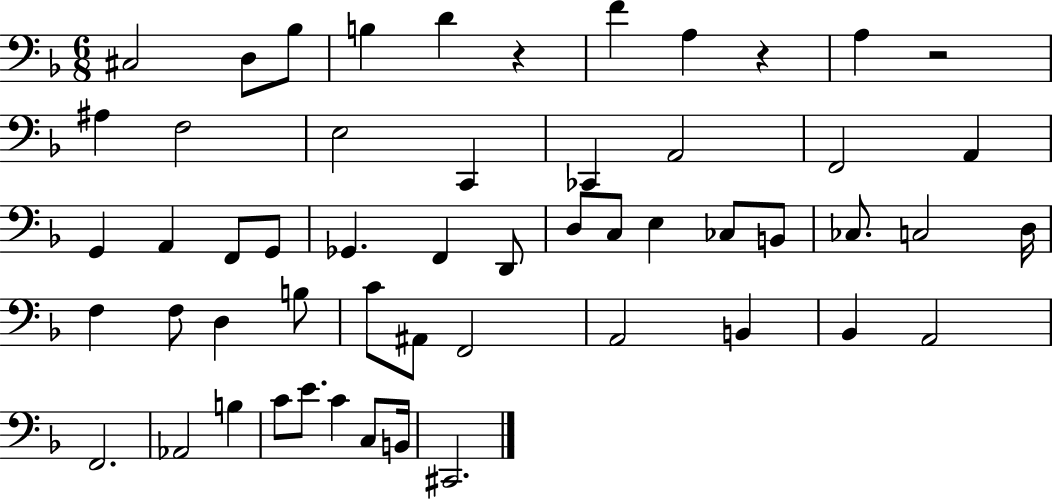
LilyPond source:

{
  \clef bass
  \numericTimeSignature
  \time 6/8
  \key f \major
  cis2 d8 bes8 | b4 d'4 r4 | f'4 a4 r4 | a4 r2 | \break ais4 f2 | e2 c,4 | ces,4 a,2 | f,2 a,4 | \break g,4 a,4 f,8 g,8 | ges,4. f,4 d,8 | d8 c8 e4 ces8 b,8 | ces8. c2 d16 | \break f4 f8 d4 b8 | c'8 ais,8 f,2 | a,2 b,4 | bes,4 a,2 | \break f,2. | aes,2 b4 | c'8 e'8. c'4 c8 b,16 | cis,2. | \break \bar "|."
}